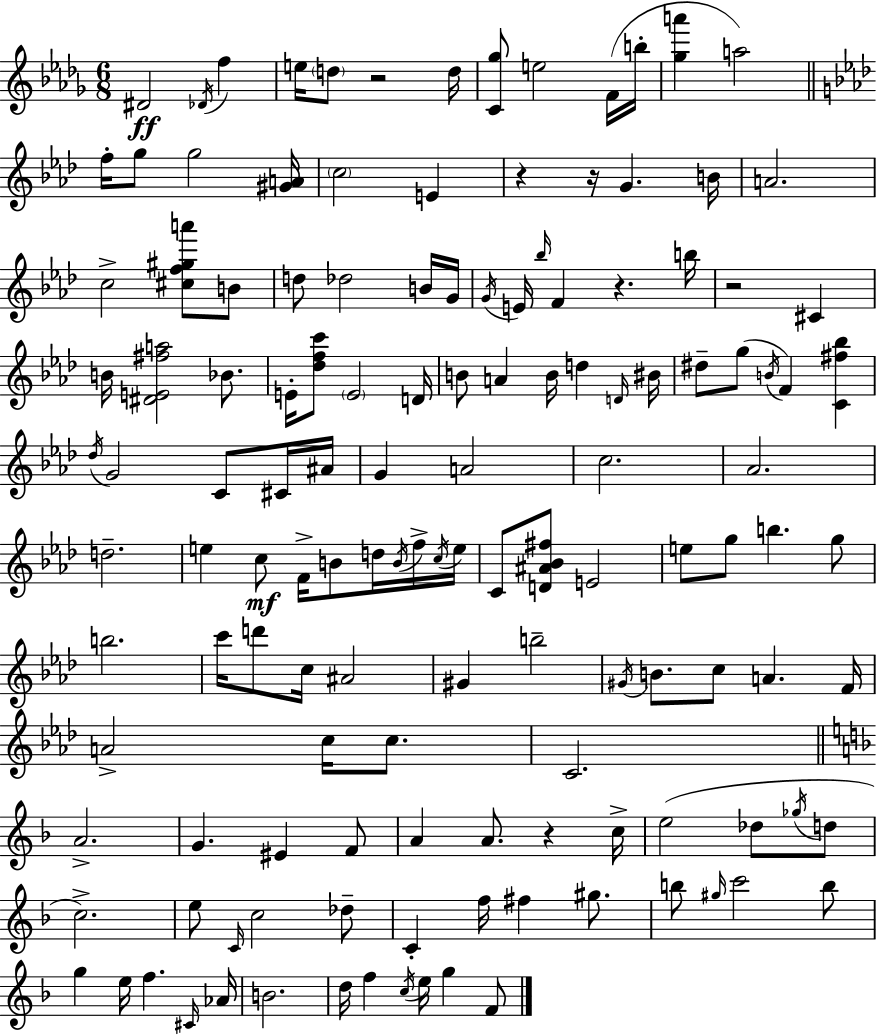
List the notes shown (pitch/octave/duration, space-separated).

D#4/h {Db4/s} F5/q E5/s D5/e R/h D5/s [C4,Gb5]/e E5/h F4/s B5/s [Gb5,A6]/q A5/h F5/s G5/e G5/h [G#4,A4]/s C5/h E4/q R/q R/s G4/q. B4/s A4/h. C5/h [C#5,F5,G#5,A6]/e B4/e D5/e Db5/h B4/s G4/s {G4/s} E4/s {Bb5/s} F4/q R/q. B5/s R/h C#4/q B4/s [D#4,E4,F#5,A5]/h Bb4/e. E4/s [Db5,F5,C6]/e E4/h D4/s B4/e A4/q B4/s D5/q {D4/s} B#4/s D#5/e G5/e {B4/s} F4/q [C4,F#5,Bb5]/q {Db5/s} G4/h C4/e C#4/s A#4/s G4/q A4/h C5/h. Ab4/h. D5/h. E5/q C5/e F4/s B4/e D5/s {B4/s} F5/s {C5/s} E5/s C4/e [D4,A#4,Bb4,F#5]/e E4/h E5/e G5/e B5/q. G5/e B5/h. C6/s D6/e C5/s A#4/h G#4/q B5/h {G#4/s} B4/e. C5/e A4/q. F4/s A4/h C5/s C5/e. C4/h. A4/h. G4/q. E#4/q F4/e A4/q A4/e. R/q C5/s E5/h Db5/e {Gb5/s} D5/e C5/h. E5/e {C4/s} C5/h Db5/e C4/q F5/s F#5/q G#5/e. B5/e {G#5/s} C6/h B5/e G5/q E5/s F5/q. {C#4/s} Ab4/s B4/h. D5/s F5/q {C5/s} E5/s G5/q F4/e